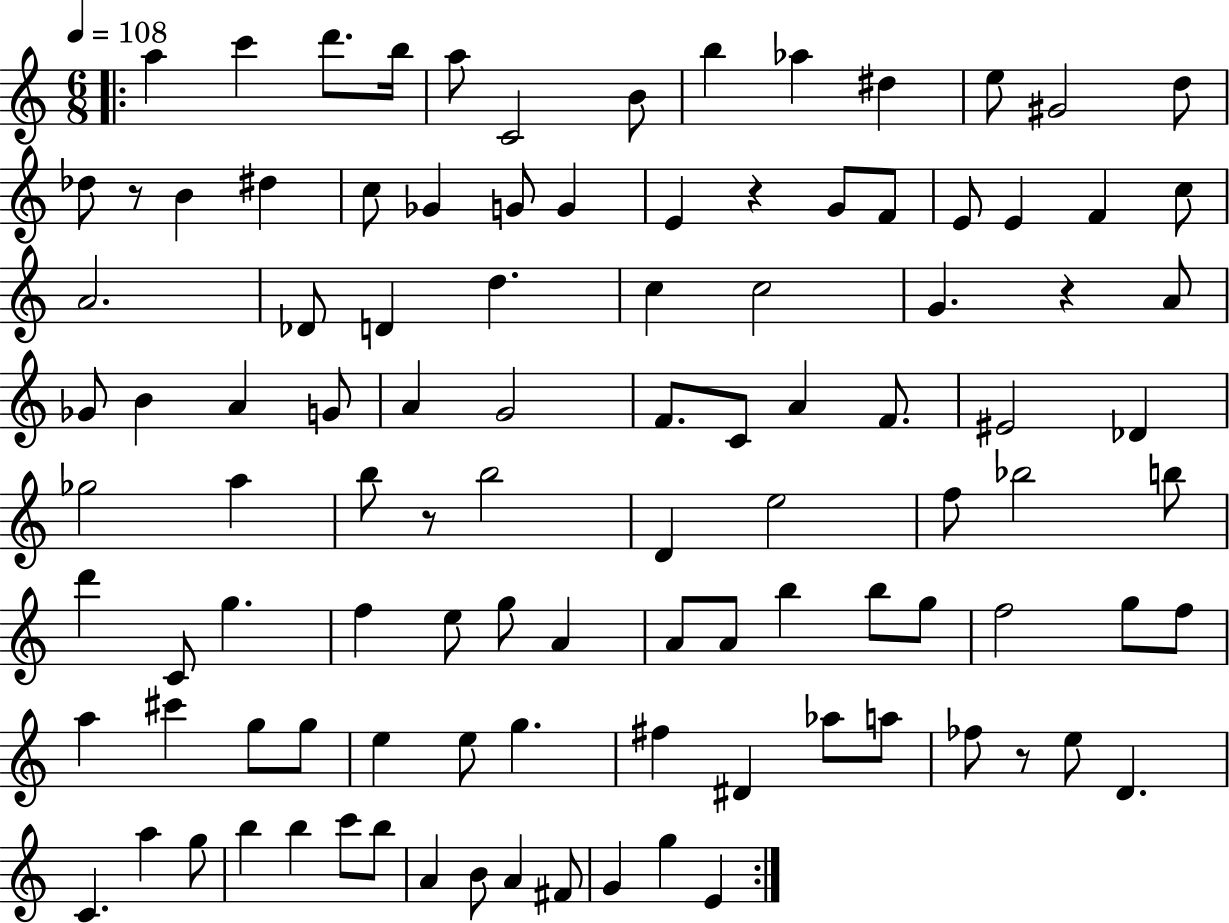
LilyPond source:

{
  \clef treble
  \numericTimeSignature
  \time 6/8
  \key c \major
  \tempo 4 = 108
  \repeat volta 2 { \bar ".|:" a''4 c'''4 d'''8. b''16 | a''8 c'2 b'8 | b''4 aes''4 dis''4 | e''8 gis'2 d''8 | \break des''8 r8 b'4 dis''4 | c''8 ges'4 g'8 g'4 | e'4 r4 g'8 f'8 | e'8 e'4 f'4 c''8 | \break a'2. | des'8 d'4 d''4. | c''4 c''2 | g'4. r4 a'8 | \break ges'8 b'4 a'4 g'8 | a'4 g'2 | f'8. c'8 a'4 f'8. | eis'2 des'4 | \break ges''2 a''4 | b''8 r8 b''2 | d'4 e''2 | f''8 bes''2 b''8 | \break d'''4 c'8 g''4. | f''4 e''8 g''8 a'4 | a'8 a'8 b''4 b''8 g''8 | f''2 g''8 f''8 | \break a''4 cis'''4 g''8 g''8 | e''4 e''8 g''4. | fis''4 dis'4 aes''8 a''8 | fes''8 r8 e''8 d'4. | \break c'4. a''4 g''8 | b''4 b''4 c'''8 b''8 | a'4 b'8 a'4 fis'8 | g'4 g''4 e'4 | \break }
}